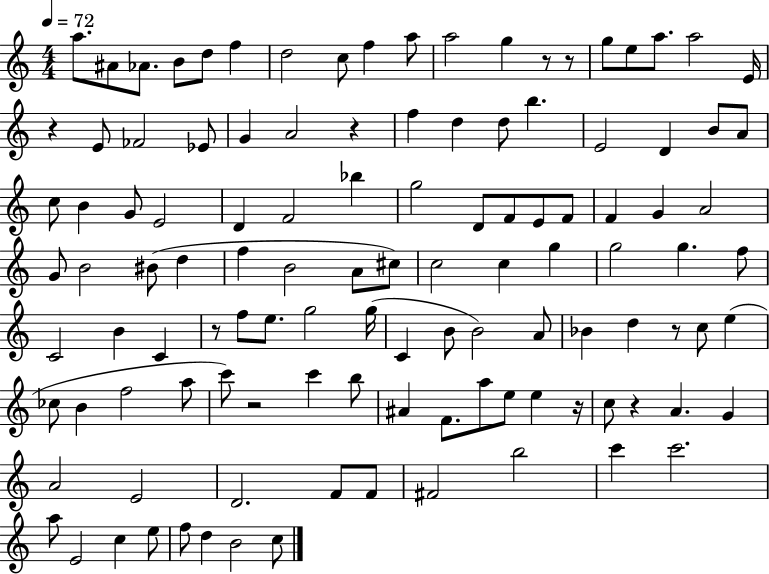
X:1
T:
M:4/4
L:1/8
Q:1/4=72
K:C
a3/2 ^A _A3/2 B d f2 | d4 c f2 a | a4 g2 z z | g e a3/2 a4 E/2 |
z2 E _F4 _E | G2 A4 z2 | f2 d2 d b3 | E4 D2 B A |
c B2 G E4 | D2 F4 _b2 | g4 D F E F | F2 G2 A4 |
G B4 (^B d2 | f2 B4 A ^c) | c4 c2 g2 | g4 g3 f |
C4 B2 C2 | z f e3/2 g4 (g/2 | C2 B B4) A | _B2 d2 z c (e2 |
_c B2 f4 a | c') z4 c'2 b | ^A2 F3/2 =a e e2 z/2 | c z2 A3 G2 |
A4 E4 | D6 F F | ^F4 b4 | c'2 c'6 |
a E4 c2 e | f d2 B4 c |]